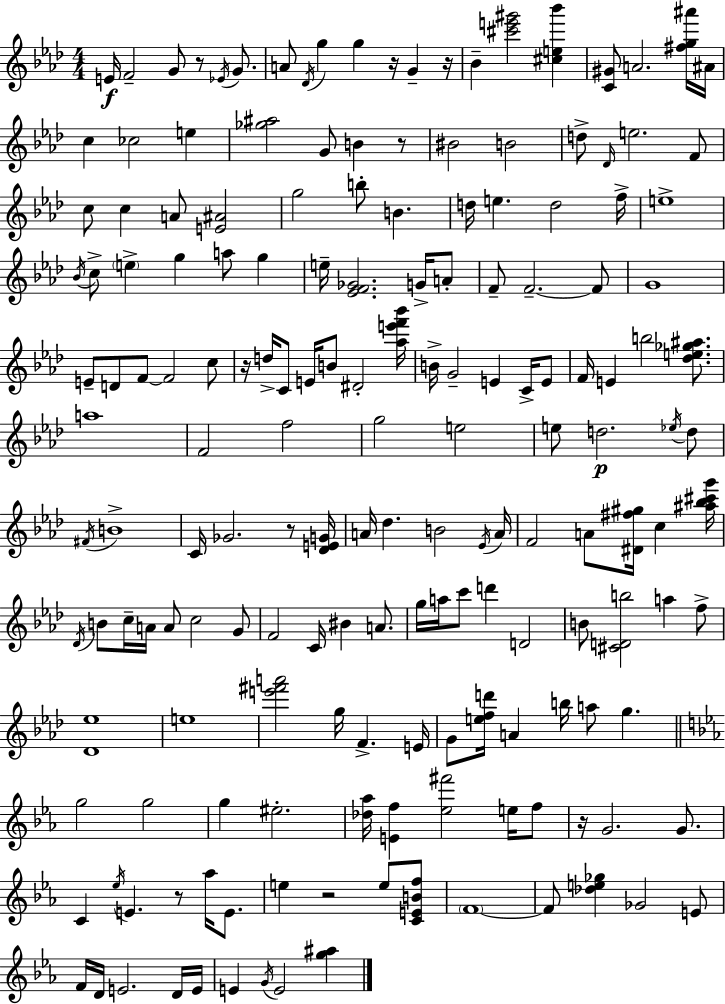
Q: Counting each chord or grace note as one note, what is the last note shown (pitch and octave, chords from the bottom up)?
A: [G5,A#5]